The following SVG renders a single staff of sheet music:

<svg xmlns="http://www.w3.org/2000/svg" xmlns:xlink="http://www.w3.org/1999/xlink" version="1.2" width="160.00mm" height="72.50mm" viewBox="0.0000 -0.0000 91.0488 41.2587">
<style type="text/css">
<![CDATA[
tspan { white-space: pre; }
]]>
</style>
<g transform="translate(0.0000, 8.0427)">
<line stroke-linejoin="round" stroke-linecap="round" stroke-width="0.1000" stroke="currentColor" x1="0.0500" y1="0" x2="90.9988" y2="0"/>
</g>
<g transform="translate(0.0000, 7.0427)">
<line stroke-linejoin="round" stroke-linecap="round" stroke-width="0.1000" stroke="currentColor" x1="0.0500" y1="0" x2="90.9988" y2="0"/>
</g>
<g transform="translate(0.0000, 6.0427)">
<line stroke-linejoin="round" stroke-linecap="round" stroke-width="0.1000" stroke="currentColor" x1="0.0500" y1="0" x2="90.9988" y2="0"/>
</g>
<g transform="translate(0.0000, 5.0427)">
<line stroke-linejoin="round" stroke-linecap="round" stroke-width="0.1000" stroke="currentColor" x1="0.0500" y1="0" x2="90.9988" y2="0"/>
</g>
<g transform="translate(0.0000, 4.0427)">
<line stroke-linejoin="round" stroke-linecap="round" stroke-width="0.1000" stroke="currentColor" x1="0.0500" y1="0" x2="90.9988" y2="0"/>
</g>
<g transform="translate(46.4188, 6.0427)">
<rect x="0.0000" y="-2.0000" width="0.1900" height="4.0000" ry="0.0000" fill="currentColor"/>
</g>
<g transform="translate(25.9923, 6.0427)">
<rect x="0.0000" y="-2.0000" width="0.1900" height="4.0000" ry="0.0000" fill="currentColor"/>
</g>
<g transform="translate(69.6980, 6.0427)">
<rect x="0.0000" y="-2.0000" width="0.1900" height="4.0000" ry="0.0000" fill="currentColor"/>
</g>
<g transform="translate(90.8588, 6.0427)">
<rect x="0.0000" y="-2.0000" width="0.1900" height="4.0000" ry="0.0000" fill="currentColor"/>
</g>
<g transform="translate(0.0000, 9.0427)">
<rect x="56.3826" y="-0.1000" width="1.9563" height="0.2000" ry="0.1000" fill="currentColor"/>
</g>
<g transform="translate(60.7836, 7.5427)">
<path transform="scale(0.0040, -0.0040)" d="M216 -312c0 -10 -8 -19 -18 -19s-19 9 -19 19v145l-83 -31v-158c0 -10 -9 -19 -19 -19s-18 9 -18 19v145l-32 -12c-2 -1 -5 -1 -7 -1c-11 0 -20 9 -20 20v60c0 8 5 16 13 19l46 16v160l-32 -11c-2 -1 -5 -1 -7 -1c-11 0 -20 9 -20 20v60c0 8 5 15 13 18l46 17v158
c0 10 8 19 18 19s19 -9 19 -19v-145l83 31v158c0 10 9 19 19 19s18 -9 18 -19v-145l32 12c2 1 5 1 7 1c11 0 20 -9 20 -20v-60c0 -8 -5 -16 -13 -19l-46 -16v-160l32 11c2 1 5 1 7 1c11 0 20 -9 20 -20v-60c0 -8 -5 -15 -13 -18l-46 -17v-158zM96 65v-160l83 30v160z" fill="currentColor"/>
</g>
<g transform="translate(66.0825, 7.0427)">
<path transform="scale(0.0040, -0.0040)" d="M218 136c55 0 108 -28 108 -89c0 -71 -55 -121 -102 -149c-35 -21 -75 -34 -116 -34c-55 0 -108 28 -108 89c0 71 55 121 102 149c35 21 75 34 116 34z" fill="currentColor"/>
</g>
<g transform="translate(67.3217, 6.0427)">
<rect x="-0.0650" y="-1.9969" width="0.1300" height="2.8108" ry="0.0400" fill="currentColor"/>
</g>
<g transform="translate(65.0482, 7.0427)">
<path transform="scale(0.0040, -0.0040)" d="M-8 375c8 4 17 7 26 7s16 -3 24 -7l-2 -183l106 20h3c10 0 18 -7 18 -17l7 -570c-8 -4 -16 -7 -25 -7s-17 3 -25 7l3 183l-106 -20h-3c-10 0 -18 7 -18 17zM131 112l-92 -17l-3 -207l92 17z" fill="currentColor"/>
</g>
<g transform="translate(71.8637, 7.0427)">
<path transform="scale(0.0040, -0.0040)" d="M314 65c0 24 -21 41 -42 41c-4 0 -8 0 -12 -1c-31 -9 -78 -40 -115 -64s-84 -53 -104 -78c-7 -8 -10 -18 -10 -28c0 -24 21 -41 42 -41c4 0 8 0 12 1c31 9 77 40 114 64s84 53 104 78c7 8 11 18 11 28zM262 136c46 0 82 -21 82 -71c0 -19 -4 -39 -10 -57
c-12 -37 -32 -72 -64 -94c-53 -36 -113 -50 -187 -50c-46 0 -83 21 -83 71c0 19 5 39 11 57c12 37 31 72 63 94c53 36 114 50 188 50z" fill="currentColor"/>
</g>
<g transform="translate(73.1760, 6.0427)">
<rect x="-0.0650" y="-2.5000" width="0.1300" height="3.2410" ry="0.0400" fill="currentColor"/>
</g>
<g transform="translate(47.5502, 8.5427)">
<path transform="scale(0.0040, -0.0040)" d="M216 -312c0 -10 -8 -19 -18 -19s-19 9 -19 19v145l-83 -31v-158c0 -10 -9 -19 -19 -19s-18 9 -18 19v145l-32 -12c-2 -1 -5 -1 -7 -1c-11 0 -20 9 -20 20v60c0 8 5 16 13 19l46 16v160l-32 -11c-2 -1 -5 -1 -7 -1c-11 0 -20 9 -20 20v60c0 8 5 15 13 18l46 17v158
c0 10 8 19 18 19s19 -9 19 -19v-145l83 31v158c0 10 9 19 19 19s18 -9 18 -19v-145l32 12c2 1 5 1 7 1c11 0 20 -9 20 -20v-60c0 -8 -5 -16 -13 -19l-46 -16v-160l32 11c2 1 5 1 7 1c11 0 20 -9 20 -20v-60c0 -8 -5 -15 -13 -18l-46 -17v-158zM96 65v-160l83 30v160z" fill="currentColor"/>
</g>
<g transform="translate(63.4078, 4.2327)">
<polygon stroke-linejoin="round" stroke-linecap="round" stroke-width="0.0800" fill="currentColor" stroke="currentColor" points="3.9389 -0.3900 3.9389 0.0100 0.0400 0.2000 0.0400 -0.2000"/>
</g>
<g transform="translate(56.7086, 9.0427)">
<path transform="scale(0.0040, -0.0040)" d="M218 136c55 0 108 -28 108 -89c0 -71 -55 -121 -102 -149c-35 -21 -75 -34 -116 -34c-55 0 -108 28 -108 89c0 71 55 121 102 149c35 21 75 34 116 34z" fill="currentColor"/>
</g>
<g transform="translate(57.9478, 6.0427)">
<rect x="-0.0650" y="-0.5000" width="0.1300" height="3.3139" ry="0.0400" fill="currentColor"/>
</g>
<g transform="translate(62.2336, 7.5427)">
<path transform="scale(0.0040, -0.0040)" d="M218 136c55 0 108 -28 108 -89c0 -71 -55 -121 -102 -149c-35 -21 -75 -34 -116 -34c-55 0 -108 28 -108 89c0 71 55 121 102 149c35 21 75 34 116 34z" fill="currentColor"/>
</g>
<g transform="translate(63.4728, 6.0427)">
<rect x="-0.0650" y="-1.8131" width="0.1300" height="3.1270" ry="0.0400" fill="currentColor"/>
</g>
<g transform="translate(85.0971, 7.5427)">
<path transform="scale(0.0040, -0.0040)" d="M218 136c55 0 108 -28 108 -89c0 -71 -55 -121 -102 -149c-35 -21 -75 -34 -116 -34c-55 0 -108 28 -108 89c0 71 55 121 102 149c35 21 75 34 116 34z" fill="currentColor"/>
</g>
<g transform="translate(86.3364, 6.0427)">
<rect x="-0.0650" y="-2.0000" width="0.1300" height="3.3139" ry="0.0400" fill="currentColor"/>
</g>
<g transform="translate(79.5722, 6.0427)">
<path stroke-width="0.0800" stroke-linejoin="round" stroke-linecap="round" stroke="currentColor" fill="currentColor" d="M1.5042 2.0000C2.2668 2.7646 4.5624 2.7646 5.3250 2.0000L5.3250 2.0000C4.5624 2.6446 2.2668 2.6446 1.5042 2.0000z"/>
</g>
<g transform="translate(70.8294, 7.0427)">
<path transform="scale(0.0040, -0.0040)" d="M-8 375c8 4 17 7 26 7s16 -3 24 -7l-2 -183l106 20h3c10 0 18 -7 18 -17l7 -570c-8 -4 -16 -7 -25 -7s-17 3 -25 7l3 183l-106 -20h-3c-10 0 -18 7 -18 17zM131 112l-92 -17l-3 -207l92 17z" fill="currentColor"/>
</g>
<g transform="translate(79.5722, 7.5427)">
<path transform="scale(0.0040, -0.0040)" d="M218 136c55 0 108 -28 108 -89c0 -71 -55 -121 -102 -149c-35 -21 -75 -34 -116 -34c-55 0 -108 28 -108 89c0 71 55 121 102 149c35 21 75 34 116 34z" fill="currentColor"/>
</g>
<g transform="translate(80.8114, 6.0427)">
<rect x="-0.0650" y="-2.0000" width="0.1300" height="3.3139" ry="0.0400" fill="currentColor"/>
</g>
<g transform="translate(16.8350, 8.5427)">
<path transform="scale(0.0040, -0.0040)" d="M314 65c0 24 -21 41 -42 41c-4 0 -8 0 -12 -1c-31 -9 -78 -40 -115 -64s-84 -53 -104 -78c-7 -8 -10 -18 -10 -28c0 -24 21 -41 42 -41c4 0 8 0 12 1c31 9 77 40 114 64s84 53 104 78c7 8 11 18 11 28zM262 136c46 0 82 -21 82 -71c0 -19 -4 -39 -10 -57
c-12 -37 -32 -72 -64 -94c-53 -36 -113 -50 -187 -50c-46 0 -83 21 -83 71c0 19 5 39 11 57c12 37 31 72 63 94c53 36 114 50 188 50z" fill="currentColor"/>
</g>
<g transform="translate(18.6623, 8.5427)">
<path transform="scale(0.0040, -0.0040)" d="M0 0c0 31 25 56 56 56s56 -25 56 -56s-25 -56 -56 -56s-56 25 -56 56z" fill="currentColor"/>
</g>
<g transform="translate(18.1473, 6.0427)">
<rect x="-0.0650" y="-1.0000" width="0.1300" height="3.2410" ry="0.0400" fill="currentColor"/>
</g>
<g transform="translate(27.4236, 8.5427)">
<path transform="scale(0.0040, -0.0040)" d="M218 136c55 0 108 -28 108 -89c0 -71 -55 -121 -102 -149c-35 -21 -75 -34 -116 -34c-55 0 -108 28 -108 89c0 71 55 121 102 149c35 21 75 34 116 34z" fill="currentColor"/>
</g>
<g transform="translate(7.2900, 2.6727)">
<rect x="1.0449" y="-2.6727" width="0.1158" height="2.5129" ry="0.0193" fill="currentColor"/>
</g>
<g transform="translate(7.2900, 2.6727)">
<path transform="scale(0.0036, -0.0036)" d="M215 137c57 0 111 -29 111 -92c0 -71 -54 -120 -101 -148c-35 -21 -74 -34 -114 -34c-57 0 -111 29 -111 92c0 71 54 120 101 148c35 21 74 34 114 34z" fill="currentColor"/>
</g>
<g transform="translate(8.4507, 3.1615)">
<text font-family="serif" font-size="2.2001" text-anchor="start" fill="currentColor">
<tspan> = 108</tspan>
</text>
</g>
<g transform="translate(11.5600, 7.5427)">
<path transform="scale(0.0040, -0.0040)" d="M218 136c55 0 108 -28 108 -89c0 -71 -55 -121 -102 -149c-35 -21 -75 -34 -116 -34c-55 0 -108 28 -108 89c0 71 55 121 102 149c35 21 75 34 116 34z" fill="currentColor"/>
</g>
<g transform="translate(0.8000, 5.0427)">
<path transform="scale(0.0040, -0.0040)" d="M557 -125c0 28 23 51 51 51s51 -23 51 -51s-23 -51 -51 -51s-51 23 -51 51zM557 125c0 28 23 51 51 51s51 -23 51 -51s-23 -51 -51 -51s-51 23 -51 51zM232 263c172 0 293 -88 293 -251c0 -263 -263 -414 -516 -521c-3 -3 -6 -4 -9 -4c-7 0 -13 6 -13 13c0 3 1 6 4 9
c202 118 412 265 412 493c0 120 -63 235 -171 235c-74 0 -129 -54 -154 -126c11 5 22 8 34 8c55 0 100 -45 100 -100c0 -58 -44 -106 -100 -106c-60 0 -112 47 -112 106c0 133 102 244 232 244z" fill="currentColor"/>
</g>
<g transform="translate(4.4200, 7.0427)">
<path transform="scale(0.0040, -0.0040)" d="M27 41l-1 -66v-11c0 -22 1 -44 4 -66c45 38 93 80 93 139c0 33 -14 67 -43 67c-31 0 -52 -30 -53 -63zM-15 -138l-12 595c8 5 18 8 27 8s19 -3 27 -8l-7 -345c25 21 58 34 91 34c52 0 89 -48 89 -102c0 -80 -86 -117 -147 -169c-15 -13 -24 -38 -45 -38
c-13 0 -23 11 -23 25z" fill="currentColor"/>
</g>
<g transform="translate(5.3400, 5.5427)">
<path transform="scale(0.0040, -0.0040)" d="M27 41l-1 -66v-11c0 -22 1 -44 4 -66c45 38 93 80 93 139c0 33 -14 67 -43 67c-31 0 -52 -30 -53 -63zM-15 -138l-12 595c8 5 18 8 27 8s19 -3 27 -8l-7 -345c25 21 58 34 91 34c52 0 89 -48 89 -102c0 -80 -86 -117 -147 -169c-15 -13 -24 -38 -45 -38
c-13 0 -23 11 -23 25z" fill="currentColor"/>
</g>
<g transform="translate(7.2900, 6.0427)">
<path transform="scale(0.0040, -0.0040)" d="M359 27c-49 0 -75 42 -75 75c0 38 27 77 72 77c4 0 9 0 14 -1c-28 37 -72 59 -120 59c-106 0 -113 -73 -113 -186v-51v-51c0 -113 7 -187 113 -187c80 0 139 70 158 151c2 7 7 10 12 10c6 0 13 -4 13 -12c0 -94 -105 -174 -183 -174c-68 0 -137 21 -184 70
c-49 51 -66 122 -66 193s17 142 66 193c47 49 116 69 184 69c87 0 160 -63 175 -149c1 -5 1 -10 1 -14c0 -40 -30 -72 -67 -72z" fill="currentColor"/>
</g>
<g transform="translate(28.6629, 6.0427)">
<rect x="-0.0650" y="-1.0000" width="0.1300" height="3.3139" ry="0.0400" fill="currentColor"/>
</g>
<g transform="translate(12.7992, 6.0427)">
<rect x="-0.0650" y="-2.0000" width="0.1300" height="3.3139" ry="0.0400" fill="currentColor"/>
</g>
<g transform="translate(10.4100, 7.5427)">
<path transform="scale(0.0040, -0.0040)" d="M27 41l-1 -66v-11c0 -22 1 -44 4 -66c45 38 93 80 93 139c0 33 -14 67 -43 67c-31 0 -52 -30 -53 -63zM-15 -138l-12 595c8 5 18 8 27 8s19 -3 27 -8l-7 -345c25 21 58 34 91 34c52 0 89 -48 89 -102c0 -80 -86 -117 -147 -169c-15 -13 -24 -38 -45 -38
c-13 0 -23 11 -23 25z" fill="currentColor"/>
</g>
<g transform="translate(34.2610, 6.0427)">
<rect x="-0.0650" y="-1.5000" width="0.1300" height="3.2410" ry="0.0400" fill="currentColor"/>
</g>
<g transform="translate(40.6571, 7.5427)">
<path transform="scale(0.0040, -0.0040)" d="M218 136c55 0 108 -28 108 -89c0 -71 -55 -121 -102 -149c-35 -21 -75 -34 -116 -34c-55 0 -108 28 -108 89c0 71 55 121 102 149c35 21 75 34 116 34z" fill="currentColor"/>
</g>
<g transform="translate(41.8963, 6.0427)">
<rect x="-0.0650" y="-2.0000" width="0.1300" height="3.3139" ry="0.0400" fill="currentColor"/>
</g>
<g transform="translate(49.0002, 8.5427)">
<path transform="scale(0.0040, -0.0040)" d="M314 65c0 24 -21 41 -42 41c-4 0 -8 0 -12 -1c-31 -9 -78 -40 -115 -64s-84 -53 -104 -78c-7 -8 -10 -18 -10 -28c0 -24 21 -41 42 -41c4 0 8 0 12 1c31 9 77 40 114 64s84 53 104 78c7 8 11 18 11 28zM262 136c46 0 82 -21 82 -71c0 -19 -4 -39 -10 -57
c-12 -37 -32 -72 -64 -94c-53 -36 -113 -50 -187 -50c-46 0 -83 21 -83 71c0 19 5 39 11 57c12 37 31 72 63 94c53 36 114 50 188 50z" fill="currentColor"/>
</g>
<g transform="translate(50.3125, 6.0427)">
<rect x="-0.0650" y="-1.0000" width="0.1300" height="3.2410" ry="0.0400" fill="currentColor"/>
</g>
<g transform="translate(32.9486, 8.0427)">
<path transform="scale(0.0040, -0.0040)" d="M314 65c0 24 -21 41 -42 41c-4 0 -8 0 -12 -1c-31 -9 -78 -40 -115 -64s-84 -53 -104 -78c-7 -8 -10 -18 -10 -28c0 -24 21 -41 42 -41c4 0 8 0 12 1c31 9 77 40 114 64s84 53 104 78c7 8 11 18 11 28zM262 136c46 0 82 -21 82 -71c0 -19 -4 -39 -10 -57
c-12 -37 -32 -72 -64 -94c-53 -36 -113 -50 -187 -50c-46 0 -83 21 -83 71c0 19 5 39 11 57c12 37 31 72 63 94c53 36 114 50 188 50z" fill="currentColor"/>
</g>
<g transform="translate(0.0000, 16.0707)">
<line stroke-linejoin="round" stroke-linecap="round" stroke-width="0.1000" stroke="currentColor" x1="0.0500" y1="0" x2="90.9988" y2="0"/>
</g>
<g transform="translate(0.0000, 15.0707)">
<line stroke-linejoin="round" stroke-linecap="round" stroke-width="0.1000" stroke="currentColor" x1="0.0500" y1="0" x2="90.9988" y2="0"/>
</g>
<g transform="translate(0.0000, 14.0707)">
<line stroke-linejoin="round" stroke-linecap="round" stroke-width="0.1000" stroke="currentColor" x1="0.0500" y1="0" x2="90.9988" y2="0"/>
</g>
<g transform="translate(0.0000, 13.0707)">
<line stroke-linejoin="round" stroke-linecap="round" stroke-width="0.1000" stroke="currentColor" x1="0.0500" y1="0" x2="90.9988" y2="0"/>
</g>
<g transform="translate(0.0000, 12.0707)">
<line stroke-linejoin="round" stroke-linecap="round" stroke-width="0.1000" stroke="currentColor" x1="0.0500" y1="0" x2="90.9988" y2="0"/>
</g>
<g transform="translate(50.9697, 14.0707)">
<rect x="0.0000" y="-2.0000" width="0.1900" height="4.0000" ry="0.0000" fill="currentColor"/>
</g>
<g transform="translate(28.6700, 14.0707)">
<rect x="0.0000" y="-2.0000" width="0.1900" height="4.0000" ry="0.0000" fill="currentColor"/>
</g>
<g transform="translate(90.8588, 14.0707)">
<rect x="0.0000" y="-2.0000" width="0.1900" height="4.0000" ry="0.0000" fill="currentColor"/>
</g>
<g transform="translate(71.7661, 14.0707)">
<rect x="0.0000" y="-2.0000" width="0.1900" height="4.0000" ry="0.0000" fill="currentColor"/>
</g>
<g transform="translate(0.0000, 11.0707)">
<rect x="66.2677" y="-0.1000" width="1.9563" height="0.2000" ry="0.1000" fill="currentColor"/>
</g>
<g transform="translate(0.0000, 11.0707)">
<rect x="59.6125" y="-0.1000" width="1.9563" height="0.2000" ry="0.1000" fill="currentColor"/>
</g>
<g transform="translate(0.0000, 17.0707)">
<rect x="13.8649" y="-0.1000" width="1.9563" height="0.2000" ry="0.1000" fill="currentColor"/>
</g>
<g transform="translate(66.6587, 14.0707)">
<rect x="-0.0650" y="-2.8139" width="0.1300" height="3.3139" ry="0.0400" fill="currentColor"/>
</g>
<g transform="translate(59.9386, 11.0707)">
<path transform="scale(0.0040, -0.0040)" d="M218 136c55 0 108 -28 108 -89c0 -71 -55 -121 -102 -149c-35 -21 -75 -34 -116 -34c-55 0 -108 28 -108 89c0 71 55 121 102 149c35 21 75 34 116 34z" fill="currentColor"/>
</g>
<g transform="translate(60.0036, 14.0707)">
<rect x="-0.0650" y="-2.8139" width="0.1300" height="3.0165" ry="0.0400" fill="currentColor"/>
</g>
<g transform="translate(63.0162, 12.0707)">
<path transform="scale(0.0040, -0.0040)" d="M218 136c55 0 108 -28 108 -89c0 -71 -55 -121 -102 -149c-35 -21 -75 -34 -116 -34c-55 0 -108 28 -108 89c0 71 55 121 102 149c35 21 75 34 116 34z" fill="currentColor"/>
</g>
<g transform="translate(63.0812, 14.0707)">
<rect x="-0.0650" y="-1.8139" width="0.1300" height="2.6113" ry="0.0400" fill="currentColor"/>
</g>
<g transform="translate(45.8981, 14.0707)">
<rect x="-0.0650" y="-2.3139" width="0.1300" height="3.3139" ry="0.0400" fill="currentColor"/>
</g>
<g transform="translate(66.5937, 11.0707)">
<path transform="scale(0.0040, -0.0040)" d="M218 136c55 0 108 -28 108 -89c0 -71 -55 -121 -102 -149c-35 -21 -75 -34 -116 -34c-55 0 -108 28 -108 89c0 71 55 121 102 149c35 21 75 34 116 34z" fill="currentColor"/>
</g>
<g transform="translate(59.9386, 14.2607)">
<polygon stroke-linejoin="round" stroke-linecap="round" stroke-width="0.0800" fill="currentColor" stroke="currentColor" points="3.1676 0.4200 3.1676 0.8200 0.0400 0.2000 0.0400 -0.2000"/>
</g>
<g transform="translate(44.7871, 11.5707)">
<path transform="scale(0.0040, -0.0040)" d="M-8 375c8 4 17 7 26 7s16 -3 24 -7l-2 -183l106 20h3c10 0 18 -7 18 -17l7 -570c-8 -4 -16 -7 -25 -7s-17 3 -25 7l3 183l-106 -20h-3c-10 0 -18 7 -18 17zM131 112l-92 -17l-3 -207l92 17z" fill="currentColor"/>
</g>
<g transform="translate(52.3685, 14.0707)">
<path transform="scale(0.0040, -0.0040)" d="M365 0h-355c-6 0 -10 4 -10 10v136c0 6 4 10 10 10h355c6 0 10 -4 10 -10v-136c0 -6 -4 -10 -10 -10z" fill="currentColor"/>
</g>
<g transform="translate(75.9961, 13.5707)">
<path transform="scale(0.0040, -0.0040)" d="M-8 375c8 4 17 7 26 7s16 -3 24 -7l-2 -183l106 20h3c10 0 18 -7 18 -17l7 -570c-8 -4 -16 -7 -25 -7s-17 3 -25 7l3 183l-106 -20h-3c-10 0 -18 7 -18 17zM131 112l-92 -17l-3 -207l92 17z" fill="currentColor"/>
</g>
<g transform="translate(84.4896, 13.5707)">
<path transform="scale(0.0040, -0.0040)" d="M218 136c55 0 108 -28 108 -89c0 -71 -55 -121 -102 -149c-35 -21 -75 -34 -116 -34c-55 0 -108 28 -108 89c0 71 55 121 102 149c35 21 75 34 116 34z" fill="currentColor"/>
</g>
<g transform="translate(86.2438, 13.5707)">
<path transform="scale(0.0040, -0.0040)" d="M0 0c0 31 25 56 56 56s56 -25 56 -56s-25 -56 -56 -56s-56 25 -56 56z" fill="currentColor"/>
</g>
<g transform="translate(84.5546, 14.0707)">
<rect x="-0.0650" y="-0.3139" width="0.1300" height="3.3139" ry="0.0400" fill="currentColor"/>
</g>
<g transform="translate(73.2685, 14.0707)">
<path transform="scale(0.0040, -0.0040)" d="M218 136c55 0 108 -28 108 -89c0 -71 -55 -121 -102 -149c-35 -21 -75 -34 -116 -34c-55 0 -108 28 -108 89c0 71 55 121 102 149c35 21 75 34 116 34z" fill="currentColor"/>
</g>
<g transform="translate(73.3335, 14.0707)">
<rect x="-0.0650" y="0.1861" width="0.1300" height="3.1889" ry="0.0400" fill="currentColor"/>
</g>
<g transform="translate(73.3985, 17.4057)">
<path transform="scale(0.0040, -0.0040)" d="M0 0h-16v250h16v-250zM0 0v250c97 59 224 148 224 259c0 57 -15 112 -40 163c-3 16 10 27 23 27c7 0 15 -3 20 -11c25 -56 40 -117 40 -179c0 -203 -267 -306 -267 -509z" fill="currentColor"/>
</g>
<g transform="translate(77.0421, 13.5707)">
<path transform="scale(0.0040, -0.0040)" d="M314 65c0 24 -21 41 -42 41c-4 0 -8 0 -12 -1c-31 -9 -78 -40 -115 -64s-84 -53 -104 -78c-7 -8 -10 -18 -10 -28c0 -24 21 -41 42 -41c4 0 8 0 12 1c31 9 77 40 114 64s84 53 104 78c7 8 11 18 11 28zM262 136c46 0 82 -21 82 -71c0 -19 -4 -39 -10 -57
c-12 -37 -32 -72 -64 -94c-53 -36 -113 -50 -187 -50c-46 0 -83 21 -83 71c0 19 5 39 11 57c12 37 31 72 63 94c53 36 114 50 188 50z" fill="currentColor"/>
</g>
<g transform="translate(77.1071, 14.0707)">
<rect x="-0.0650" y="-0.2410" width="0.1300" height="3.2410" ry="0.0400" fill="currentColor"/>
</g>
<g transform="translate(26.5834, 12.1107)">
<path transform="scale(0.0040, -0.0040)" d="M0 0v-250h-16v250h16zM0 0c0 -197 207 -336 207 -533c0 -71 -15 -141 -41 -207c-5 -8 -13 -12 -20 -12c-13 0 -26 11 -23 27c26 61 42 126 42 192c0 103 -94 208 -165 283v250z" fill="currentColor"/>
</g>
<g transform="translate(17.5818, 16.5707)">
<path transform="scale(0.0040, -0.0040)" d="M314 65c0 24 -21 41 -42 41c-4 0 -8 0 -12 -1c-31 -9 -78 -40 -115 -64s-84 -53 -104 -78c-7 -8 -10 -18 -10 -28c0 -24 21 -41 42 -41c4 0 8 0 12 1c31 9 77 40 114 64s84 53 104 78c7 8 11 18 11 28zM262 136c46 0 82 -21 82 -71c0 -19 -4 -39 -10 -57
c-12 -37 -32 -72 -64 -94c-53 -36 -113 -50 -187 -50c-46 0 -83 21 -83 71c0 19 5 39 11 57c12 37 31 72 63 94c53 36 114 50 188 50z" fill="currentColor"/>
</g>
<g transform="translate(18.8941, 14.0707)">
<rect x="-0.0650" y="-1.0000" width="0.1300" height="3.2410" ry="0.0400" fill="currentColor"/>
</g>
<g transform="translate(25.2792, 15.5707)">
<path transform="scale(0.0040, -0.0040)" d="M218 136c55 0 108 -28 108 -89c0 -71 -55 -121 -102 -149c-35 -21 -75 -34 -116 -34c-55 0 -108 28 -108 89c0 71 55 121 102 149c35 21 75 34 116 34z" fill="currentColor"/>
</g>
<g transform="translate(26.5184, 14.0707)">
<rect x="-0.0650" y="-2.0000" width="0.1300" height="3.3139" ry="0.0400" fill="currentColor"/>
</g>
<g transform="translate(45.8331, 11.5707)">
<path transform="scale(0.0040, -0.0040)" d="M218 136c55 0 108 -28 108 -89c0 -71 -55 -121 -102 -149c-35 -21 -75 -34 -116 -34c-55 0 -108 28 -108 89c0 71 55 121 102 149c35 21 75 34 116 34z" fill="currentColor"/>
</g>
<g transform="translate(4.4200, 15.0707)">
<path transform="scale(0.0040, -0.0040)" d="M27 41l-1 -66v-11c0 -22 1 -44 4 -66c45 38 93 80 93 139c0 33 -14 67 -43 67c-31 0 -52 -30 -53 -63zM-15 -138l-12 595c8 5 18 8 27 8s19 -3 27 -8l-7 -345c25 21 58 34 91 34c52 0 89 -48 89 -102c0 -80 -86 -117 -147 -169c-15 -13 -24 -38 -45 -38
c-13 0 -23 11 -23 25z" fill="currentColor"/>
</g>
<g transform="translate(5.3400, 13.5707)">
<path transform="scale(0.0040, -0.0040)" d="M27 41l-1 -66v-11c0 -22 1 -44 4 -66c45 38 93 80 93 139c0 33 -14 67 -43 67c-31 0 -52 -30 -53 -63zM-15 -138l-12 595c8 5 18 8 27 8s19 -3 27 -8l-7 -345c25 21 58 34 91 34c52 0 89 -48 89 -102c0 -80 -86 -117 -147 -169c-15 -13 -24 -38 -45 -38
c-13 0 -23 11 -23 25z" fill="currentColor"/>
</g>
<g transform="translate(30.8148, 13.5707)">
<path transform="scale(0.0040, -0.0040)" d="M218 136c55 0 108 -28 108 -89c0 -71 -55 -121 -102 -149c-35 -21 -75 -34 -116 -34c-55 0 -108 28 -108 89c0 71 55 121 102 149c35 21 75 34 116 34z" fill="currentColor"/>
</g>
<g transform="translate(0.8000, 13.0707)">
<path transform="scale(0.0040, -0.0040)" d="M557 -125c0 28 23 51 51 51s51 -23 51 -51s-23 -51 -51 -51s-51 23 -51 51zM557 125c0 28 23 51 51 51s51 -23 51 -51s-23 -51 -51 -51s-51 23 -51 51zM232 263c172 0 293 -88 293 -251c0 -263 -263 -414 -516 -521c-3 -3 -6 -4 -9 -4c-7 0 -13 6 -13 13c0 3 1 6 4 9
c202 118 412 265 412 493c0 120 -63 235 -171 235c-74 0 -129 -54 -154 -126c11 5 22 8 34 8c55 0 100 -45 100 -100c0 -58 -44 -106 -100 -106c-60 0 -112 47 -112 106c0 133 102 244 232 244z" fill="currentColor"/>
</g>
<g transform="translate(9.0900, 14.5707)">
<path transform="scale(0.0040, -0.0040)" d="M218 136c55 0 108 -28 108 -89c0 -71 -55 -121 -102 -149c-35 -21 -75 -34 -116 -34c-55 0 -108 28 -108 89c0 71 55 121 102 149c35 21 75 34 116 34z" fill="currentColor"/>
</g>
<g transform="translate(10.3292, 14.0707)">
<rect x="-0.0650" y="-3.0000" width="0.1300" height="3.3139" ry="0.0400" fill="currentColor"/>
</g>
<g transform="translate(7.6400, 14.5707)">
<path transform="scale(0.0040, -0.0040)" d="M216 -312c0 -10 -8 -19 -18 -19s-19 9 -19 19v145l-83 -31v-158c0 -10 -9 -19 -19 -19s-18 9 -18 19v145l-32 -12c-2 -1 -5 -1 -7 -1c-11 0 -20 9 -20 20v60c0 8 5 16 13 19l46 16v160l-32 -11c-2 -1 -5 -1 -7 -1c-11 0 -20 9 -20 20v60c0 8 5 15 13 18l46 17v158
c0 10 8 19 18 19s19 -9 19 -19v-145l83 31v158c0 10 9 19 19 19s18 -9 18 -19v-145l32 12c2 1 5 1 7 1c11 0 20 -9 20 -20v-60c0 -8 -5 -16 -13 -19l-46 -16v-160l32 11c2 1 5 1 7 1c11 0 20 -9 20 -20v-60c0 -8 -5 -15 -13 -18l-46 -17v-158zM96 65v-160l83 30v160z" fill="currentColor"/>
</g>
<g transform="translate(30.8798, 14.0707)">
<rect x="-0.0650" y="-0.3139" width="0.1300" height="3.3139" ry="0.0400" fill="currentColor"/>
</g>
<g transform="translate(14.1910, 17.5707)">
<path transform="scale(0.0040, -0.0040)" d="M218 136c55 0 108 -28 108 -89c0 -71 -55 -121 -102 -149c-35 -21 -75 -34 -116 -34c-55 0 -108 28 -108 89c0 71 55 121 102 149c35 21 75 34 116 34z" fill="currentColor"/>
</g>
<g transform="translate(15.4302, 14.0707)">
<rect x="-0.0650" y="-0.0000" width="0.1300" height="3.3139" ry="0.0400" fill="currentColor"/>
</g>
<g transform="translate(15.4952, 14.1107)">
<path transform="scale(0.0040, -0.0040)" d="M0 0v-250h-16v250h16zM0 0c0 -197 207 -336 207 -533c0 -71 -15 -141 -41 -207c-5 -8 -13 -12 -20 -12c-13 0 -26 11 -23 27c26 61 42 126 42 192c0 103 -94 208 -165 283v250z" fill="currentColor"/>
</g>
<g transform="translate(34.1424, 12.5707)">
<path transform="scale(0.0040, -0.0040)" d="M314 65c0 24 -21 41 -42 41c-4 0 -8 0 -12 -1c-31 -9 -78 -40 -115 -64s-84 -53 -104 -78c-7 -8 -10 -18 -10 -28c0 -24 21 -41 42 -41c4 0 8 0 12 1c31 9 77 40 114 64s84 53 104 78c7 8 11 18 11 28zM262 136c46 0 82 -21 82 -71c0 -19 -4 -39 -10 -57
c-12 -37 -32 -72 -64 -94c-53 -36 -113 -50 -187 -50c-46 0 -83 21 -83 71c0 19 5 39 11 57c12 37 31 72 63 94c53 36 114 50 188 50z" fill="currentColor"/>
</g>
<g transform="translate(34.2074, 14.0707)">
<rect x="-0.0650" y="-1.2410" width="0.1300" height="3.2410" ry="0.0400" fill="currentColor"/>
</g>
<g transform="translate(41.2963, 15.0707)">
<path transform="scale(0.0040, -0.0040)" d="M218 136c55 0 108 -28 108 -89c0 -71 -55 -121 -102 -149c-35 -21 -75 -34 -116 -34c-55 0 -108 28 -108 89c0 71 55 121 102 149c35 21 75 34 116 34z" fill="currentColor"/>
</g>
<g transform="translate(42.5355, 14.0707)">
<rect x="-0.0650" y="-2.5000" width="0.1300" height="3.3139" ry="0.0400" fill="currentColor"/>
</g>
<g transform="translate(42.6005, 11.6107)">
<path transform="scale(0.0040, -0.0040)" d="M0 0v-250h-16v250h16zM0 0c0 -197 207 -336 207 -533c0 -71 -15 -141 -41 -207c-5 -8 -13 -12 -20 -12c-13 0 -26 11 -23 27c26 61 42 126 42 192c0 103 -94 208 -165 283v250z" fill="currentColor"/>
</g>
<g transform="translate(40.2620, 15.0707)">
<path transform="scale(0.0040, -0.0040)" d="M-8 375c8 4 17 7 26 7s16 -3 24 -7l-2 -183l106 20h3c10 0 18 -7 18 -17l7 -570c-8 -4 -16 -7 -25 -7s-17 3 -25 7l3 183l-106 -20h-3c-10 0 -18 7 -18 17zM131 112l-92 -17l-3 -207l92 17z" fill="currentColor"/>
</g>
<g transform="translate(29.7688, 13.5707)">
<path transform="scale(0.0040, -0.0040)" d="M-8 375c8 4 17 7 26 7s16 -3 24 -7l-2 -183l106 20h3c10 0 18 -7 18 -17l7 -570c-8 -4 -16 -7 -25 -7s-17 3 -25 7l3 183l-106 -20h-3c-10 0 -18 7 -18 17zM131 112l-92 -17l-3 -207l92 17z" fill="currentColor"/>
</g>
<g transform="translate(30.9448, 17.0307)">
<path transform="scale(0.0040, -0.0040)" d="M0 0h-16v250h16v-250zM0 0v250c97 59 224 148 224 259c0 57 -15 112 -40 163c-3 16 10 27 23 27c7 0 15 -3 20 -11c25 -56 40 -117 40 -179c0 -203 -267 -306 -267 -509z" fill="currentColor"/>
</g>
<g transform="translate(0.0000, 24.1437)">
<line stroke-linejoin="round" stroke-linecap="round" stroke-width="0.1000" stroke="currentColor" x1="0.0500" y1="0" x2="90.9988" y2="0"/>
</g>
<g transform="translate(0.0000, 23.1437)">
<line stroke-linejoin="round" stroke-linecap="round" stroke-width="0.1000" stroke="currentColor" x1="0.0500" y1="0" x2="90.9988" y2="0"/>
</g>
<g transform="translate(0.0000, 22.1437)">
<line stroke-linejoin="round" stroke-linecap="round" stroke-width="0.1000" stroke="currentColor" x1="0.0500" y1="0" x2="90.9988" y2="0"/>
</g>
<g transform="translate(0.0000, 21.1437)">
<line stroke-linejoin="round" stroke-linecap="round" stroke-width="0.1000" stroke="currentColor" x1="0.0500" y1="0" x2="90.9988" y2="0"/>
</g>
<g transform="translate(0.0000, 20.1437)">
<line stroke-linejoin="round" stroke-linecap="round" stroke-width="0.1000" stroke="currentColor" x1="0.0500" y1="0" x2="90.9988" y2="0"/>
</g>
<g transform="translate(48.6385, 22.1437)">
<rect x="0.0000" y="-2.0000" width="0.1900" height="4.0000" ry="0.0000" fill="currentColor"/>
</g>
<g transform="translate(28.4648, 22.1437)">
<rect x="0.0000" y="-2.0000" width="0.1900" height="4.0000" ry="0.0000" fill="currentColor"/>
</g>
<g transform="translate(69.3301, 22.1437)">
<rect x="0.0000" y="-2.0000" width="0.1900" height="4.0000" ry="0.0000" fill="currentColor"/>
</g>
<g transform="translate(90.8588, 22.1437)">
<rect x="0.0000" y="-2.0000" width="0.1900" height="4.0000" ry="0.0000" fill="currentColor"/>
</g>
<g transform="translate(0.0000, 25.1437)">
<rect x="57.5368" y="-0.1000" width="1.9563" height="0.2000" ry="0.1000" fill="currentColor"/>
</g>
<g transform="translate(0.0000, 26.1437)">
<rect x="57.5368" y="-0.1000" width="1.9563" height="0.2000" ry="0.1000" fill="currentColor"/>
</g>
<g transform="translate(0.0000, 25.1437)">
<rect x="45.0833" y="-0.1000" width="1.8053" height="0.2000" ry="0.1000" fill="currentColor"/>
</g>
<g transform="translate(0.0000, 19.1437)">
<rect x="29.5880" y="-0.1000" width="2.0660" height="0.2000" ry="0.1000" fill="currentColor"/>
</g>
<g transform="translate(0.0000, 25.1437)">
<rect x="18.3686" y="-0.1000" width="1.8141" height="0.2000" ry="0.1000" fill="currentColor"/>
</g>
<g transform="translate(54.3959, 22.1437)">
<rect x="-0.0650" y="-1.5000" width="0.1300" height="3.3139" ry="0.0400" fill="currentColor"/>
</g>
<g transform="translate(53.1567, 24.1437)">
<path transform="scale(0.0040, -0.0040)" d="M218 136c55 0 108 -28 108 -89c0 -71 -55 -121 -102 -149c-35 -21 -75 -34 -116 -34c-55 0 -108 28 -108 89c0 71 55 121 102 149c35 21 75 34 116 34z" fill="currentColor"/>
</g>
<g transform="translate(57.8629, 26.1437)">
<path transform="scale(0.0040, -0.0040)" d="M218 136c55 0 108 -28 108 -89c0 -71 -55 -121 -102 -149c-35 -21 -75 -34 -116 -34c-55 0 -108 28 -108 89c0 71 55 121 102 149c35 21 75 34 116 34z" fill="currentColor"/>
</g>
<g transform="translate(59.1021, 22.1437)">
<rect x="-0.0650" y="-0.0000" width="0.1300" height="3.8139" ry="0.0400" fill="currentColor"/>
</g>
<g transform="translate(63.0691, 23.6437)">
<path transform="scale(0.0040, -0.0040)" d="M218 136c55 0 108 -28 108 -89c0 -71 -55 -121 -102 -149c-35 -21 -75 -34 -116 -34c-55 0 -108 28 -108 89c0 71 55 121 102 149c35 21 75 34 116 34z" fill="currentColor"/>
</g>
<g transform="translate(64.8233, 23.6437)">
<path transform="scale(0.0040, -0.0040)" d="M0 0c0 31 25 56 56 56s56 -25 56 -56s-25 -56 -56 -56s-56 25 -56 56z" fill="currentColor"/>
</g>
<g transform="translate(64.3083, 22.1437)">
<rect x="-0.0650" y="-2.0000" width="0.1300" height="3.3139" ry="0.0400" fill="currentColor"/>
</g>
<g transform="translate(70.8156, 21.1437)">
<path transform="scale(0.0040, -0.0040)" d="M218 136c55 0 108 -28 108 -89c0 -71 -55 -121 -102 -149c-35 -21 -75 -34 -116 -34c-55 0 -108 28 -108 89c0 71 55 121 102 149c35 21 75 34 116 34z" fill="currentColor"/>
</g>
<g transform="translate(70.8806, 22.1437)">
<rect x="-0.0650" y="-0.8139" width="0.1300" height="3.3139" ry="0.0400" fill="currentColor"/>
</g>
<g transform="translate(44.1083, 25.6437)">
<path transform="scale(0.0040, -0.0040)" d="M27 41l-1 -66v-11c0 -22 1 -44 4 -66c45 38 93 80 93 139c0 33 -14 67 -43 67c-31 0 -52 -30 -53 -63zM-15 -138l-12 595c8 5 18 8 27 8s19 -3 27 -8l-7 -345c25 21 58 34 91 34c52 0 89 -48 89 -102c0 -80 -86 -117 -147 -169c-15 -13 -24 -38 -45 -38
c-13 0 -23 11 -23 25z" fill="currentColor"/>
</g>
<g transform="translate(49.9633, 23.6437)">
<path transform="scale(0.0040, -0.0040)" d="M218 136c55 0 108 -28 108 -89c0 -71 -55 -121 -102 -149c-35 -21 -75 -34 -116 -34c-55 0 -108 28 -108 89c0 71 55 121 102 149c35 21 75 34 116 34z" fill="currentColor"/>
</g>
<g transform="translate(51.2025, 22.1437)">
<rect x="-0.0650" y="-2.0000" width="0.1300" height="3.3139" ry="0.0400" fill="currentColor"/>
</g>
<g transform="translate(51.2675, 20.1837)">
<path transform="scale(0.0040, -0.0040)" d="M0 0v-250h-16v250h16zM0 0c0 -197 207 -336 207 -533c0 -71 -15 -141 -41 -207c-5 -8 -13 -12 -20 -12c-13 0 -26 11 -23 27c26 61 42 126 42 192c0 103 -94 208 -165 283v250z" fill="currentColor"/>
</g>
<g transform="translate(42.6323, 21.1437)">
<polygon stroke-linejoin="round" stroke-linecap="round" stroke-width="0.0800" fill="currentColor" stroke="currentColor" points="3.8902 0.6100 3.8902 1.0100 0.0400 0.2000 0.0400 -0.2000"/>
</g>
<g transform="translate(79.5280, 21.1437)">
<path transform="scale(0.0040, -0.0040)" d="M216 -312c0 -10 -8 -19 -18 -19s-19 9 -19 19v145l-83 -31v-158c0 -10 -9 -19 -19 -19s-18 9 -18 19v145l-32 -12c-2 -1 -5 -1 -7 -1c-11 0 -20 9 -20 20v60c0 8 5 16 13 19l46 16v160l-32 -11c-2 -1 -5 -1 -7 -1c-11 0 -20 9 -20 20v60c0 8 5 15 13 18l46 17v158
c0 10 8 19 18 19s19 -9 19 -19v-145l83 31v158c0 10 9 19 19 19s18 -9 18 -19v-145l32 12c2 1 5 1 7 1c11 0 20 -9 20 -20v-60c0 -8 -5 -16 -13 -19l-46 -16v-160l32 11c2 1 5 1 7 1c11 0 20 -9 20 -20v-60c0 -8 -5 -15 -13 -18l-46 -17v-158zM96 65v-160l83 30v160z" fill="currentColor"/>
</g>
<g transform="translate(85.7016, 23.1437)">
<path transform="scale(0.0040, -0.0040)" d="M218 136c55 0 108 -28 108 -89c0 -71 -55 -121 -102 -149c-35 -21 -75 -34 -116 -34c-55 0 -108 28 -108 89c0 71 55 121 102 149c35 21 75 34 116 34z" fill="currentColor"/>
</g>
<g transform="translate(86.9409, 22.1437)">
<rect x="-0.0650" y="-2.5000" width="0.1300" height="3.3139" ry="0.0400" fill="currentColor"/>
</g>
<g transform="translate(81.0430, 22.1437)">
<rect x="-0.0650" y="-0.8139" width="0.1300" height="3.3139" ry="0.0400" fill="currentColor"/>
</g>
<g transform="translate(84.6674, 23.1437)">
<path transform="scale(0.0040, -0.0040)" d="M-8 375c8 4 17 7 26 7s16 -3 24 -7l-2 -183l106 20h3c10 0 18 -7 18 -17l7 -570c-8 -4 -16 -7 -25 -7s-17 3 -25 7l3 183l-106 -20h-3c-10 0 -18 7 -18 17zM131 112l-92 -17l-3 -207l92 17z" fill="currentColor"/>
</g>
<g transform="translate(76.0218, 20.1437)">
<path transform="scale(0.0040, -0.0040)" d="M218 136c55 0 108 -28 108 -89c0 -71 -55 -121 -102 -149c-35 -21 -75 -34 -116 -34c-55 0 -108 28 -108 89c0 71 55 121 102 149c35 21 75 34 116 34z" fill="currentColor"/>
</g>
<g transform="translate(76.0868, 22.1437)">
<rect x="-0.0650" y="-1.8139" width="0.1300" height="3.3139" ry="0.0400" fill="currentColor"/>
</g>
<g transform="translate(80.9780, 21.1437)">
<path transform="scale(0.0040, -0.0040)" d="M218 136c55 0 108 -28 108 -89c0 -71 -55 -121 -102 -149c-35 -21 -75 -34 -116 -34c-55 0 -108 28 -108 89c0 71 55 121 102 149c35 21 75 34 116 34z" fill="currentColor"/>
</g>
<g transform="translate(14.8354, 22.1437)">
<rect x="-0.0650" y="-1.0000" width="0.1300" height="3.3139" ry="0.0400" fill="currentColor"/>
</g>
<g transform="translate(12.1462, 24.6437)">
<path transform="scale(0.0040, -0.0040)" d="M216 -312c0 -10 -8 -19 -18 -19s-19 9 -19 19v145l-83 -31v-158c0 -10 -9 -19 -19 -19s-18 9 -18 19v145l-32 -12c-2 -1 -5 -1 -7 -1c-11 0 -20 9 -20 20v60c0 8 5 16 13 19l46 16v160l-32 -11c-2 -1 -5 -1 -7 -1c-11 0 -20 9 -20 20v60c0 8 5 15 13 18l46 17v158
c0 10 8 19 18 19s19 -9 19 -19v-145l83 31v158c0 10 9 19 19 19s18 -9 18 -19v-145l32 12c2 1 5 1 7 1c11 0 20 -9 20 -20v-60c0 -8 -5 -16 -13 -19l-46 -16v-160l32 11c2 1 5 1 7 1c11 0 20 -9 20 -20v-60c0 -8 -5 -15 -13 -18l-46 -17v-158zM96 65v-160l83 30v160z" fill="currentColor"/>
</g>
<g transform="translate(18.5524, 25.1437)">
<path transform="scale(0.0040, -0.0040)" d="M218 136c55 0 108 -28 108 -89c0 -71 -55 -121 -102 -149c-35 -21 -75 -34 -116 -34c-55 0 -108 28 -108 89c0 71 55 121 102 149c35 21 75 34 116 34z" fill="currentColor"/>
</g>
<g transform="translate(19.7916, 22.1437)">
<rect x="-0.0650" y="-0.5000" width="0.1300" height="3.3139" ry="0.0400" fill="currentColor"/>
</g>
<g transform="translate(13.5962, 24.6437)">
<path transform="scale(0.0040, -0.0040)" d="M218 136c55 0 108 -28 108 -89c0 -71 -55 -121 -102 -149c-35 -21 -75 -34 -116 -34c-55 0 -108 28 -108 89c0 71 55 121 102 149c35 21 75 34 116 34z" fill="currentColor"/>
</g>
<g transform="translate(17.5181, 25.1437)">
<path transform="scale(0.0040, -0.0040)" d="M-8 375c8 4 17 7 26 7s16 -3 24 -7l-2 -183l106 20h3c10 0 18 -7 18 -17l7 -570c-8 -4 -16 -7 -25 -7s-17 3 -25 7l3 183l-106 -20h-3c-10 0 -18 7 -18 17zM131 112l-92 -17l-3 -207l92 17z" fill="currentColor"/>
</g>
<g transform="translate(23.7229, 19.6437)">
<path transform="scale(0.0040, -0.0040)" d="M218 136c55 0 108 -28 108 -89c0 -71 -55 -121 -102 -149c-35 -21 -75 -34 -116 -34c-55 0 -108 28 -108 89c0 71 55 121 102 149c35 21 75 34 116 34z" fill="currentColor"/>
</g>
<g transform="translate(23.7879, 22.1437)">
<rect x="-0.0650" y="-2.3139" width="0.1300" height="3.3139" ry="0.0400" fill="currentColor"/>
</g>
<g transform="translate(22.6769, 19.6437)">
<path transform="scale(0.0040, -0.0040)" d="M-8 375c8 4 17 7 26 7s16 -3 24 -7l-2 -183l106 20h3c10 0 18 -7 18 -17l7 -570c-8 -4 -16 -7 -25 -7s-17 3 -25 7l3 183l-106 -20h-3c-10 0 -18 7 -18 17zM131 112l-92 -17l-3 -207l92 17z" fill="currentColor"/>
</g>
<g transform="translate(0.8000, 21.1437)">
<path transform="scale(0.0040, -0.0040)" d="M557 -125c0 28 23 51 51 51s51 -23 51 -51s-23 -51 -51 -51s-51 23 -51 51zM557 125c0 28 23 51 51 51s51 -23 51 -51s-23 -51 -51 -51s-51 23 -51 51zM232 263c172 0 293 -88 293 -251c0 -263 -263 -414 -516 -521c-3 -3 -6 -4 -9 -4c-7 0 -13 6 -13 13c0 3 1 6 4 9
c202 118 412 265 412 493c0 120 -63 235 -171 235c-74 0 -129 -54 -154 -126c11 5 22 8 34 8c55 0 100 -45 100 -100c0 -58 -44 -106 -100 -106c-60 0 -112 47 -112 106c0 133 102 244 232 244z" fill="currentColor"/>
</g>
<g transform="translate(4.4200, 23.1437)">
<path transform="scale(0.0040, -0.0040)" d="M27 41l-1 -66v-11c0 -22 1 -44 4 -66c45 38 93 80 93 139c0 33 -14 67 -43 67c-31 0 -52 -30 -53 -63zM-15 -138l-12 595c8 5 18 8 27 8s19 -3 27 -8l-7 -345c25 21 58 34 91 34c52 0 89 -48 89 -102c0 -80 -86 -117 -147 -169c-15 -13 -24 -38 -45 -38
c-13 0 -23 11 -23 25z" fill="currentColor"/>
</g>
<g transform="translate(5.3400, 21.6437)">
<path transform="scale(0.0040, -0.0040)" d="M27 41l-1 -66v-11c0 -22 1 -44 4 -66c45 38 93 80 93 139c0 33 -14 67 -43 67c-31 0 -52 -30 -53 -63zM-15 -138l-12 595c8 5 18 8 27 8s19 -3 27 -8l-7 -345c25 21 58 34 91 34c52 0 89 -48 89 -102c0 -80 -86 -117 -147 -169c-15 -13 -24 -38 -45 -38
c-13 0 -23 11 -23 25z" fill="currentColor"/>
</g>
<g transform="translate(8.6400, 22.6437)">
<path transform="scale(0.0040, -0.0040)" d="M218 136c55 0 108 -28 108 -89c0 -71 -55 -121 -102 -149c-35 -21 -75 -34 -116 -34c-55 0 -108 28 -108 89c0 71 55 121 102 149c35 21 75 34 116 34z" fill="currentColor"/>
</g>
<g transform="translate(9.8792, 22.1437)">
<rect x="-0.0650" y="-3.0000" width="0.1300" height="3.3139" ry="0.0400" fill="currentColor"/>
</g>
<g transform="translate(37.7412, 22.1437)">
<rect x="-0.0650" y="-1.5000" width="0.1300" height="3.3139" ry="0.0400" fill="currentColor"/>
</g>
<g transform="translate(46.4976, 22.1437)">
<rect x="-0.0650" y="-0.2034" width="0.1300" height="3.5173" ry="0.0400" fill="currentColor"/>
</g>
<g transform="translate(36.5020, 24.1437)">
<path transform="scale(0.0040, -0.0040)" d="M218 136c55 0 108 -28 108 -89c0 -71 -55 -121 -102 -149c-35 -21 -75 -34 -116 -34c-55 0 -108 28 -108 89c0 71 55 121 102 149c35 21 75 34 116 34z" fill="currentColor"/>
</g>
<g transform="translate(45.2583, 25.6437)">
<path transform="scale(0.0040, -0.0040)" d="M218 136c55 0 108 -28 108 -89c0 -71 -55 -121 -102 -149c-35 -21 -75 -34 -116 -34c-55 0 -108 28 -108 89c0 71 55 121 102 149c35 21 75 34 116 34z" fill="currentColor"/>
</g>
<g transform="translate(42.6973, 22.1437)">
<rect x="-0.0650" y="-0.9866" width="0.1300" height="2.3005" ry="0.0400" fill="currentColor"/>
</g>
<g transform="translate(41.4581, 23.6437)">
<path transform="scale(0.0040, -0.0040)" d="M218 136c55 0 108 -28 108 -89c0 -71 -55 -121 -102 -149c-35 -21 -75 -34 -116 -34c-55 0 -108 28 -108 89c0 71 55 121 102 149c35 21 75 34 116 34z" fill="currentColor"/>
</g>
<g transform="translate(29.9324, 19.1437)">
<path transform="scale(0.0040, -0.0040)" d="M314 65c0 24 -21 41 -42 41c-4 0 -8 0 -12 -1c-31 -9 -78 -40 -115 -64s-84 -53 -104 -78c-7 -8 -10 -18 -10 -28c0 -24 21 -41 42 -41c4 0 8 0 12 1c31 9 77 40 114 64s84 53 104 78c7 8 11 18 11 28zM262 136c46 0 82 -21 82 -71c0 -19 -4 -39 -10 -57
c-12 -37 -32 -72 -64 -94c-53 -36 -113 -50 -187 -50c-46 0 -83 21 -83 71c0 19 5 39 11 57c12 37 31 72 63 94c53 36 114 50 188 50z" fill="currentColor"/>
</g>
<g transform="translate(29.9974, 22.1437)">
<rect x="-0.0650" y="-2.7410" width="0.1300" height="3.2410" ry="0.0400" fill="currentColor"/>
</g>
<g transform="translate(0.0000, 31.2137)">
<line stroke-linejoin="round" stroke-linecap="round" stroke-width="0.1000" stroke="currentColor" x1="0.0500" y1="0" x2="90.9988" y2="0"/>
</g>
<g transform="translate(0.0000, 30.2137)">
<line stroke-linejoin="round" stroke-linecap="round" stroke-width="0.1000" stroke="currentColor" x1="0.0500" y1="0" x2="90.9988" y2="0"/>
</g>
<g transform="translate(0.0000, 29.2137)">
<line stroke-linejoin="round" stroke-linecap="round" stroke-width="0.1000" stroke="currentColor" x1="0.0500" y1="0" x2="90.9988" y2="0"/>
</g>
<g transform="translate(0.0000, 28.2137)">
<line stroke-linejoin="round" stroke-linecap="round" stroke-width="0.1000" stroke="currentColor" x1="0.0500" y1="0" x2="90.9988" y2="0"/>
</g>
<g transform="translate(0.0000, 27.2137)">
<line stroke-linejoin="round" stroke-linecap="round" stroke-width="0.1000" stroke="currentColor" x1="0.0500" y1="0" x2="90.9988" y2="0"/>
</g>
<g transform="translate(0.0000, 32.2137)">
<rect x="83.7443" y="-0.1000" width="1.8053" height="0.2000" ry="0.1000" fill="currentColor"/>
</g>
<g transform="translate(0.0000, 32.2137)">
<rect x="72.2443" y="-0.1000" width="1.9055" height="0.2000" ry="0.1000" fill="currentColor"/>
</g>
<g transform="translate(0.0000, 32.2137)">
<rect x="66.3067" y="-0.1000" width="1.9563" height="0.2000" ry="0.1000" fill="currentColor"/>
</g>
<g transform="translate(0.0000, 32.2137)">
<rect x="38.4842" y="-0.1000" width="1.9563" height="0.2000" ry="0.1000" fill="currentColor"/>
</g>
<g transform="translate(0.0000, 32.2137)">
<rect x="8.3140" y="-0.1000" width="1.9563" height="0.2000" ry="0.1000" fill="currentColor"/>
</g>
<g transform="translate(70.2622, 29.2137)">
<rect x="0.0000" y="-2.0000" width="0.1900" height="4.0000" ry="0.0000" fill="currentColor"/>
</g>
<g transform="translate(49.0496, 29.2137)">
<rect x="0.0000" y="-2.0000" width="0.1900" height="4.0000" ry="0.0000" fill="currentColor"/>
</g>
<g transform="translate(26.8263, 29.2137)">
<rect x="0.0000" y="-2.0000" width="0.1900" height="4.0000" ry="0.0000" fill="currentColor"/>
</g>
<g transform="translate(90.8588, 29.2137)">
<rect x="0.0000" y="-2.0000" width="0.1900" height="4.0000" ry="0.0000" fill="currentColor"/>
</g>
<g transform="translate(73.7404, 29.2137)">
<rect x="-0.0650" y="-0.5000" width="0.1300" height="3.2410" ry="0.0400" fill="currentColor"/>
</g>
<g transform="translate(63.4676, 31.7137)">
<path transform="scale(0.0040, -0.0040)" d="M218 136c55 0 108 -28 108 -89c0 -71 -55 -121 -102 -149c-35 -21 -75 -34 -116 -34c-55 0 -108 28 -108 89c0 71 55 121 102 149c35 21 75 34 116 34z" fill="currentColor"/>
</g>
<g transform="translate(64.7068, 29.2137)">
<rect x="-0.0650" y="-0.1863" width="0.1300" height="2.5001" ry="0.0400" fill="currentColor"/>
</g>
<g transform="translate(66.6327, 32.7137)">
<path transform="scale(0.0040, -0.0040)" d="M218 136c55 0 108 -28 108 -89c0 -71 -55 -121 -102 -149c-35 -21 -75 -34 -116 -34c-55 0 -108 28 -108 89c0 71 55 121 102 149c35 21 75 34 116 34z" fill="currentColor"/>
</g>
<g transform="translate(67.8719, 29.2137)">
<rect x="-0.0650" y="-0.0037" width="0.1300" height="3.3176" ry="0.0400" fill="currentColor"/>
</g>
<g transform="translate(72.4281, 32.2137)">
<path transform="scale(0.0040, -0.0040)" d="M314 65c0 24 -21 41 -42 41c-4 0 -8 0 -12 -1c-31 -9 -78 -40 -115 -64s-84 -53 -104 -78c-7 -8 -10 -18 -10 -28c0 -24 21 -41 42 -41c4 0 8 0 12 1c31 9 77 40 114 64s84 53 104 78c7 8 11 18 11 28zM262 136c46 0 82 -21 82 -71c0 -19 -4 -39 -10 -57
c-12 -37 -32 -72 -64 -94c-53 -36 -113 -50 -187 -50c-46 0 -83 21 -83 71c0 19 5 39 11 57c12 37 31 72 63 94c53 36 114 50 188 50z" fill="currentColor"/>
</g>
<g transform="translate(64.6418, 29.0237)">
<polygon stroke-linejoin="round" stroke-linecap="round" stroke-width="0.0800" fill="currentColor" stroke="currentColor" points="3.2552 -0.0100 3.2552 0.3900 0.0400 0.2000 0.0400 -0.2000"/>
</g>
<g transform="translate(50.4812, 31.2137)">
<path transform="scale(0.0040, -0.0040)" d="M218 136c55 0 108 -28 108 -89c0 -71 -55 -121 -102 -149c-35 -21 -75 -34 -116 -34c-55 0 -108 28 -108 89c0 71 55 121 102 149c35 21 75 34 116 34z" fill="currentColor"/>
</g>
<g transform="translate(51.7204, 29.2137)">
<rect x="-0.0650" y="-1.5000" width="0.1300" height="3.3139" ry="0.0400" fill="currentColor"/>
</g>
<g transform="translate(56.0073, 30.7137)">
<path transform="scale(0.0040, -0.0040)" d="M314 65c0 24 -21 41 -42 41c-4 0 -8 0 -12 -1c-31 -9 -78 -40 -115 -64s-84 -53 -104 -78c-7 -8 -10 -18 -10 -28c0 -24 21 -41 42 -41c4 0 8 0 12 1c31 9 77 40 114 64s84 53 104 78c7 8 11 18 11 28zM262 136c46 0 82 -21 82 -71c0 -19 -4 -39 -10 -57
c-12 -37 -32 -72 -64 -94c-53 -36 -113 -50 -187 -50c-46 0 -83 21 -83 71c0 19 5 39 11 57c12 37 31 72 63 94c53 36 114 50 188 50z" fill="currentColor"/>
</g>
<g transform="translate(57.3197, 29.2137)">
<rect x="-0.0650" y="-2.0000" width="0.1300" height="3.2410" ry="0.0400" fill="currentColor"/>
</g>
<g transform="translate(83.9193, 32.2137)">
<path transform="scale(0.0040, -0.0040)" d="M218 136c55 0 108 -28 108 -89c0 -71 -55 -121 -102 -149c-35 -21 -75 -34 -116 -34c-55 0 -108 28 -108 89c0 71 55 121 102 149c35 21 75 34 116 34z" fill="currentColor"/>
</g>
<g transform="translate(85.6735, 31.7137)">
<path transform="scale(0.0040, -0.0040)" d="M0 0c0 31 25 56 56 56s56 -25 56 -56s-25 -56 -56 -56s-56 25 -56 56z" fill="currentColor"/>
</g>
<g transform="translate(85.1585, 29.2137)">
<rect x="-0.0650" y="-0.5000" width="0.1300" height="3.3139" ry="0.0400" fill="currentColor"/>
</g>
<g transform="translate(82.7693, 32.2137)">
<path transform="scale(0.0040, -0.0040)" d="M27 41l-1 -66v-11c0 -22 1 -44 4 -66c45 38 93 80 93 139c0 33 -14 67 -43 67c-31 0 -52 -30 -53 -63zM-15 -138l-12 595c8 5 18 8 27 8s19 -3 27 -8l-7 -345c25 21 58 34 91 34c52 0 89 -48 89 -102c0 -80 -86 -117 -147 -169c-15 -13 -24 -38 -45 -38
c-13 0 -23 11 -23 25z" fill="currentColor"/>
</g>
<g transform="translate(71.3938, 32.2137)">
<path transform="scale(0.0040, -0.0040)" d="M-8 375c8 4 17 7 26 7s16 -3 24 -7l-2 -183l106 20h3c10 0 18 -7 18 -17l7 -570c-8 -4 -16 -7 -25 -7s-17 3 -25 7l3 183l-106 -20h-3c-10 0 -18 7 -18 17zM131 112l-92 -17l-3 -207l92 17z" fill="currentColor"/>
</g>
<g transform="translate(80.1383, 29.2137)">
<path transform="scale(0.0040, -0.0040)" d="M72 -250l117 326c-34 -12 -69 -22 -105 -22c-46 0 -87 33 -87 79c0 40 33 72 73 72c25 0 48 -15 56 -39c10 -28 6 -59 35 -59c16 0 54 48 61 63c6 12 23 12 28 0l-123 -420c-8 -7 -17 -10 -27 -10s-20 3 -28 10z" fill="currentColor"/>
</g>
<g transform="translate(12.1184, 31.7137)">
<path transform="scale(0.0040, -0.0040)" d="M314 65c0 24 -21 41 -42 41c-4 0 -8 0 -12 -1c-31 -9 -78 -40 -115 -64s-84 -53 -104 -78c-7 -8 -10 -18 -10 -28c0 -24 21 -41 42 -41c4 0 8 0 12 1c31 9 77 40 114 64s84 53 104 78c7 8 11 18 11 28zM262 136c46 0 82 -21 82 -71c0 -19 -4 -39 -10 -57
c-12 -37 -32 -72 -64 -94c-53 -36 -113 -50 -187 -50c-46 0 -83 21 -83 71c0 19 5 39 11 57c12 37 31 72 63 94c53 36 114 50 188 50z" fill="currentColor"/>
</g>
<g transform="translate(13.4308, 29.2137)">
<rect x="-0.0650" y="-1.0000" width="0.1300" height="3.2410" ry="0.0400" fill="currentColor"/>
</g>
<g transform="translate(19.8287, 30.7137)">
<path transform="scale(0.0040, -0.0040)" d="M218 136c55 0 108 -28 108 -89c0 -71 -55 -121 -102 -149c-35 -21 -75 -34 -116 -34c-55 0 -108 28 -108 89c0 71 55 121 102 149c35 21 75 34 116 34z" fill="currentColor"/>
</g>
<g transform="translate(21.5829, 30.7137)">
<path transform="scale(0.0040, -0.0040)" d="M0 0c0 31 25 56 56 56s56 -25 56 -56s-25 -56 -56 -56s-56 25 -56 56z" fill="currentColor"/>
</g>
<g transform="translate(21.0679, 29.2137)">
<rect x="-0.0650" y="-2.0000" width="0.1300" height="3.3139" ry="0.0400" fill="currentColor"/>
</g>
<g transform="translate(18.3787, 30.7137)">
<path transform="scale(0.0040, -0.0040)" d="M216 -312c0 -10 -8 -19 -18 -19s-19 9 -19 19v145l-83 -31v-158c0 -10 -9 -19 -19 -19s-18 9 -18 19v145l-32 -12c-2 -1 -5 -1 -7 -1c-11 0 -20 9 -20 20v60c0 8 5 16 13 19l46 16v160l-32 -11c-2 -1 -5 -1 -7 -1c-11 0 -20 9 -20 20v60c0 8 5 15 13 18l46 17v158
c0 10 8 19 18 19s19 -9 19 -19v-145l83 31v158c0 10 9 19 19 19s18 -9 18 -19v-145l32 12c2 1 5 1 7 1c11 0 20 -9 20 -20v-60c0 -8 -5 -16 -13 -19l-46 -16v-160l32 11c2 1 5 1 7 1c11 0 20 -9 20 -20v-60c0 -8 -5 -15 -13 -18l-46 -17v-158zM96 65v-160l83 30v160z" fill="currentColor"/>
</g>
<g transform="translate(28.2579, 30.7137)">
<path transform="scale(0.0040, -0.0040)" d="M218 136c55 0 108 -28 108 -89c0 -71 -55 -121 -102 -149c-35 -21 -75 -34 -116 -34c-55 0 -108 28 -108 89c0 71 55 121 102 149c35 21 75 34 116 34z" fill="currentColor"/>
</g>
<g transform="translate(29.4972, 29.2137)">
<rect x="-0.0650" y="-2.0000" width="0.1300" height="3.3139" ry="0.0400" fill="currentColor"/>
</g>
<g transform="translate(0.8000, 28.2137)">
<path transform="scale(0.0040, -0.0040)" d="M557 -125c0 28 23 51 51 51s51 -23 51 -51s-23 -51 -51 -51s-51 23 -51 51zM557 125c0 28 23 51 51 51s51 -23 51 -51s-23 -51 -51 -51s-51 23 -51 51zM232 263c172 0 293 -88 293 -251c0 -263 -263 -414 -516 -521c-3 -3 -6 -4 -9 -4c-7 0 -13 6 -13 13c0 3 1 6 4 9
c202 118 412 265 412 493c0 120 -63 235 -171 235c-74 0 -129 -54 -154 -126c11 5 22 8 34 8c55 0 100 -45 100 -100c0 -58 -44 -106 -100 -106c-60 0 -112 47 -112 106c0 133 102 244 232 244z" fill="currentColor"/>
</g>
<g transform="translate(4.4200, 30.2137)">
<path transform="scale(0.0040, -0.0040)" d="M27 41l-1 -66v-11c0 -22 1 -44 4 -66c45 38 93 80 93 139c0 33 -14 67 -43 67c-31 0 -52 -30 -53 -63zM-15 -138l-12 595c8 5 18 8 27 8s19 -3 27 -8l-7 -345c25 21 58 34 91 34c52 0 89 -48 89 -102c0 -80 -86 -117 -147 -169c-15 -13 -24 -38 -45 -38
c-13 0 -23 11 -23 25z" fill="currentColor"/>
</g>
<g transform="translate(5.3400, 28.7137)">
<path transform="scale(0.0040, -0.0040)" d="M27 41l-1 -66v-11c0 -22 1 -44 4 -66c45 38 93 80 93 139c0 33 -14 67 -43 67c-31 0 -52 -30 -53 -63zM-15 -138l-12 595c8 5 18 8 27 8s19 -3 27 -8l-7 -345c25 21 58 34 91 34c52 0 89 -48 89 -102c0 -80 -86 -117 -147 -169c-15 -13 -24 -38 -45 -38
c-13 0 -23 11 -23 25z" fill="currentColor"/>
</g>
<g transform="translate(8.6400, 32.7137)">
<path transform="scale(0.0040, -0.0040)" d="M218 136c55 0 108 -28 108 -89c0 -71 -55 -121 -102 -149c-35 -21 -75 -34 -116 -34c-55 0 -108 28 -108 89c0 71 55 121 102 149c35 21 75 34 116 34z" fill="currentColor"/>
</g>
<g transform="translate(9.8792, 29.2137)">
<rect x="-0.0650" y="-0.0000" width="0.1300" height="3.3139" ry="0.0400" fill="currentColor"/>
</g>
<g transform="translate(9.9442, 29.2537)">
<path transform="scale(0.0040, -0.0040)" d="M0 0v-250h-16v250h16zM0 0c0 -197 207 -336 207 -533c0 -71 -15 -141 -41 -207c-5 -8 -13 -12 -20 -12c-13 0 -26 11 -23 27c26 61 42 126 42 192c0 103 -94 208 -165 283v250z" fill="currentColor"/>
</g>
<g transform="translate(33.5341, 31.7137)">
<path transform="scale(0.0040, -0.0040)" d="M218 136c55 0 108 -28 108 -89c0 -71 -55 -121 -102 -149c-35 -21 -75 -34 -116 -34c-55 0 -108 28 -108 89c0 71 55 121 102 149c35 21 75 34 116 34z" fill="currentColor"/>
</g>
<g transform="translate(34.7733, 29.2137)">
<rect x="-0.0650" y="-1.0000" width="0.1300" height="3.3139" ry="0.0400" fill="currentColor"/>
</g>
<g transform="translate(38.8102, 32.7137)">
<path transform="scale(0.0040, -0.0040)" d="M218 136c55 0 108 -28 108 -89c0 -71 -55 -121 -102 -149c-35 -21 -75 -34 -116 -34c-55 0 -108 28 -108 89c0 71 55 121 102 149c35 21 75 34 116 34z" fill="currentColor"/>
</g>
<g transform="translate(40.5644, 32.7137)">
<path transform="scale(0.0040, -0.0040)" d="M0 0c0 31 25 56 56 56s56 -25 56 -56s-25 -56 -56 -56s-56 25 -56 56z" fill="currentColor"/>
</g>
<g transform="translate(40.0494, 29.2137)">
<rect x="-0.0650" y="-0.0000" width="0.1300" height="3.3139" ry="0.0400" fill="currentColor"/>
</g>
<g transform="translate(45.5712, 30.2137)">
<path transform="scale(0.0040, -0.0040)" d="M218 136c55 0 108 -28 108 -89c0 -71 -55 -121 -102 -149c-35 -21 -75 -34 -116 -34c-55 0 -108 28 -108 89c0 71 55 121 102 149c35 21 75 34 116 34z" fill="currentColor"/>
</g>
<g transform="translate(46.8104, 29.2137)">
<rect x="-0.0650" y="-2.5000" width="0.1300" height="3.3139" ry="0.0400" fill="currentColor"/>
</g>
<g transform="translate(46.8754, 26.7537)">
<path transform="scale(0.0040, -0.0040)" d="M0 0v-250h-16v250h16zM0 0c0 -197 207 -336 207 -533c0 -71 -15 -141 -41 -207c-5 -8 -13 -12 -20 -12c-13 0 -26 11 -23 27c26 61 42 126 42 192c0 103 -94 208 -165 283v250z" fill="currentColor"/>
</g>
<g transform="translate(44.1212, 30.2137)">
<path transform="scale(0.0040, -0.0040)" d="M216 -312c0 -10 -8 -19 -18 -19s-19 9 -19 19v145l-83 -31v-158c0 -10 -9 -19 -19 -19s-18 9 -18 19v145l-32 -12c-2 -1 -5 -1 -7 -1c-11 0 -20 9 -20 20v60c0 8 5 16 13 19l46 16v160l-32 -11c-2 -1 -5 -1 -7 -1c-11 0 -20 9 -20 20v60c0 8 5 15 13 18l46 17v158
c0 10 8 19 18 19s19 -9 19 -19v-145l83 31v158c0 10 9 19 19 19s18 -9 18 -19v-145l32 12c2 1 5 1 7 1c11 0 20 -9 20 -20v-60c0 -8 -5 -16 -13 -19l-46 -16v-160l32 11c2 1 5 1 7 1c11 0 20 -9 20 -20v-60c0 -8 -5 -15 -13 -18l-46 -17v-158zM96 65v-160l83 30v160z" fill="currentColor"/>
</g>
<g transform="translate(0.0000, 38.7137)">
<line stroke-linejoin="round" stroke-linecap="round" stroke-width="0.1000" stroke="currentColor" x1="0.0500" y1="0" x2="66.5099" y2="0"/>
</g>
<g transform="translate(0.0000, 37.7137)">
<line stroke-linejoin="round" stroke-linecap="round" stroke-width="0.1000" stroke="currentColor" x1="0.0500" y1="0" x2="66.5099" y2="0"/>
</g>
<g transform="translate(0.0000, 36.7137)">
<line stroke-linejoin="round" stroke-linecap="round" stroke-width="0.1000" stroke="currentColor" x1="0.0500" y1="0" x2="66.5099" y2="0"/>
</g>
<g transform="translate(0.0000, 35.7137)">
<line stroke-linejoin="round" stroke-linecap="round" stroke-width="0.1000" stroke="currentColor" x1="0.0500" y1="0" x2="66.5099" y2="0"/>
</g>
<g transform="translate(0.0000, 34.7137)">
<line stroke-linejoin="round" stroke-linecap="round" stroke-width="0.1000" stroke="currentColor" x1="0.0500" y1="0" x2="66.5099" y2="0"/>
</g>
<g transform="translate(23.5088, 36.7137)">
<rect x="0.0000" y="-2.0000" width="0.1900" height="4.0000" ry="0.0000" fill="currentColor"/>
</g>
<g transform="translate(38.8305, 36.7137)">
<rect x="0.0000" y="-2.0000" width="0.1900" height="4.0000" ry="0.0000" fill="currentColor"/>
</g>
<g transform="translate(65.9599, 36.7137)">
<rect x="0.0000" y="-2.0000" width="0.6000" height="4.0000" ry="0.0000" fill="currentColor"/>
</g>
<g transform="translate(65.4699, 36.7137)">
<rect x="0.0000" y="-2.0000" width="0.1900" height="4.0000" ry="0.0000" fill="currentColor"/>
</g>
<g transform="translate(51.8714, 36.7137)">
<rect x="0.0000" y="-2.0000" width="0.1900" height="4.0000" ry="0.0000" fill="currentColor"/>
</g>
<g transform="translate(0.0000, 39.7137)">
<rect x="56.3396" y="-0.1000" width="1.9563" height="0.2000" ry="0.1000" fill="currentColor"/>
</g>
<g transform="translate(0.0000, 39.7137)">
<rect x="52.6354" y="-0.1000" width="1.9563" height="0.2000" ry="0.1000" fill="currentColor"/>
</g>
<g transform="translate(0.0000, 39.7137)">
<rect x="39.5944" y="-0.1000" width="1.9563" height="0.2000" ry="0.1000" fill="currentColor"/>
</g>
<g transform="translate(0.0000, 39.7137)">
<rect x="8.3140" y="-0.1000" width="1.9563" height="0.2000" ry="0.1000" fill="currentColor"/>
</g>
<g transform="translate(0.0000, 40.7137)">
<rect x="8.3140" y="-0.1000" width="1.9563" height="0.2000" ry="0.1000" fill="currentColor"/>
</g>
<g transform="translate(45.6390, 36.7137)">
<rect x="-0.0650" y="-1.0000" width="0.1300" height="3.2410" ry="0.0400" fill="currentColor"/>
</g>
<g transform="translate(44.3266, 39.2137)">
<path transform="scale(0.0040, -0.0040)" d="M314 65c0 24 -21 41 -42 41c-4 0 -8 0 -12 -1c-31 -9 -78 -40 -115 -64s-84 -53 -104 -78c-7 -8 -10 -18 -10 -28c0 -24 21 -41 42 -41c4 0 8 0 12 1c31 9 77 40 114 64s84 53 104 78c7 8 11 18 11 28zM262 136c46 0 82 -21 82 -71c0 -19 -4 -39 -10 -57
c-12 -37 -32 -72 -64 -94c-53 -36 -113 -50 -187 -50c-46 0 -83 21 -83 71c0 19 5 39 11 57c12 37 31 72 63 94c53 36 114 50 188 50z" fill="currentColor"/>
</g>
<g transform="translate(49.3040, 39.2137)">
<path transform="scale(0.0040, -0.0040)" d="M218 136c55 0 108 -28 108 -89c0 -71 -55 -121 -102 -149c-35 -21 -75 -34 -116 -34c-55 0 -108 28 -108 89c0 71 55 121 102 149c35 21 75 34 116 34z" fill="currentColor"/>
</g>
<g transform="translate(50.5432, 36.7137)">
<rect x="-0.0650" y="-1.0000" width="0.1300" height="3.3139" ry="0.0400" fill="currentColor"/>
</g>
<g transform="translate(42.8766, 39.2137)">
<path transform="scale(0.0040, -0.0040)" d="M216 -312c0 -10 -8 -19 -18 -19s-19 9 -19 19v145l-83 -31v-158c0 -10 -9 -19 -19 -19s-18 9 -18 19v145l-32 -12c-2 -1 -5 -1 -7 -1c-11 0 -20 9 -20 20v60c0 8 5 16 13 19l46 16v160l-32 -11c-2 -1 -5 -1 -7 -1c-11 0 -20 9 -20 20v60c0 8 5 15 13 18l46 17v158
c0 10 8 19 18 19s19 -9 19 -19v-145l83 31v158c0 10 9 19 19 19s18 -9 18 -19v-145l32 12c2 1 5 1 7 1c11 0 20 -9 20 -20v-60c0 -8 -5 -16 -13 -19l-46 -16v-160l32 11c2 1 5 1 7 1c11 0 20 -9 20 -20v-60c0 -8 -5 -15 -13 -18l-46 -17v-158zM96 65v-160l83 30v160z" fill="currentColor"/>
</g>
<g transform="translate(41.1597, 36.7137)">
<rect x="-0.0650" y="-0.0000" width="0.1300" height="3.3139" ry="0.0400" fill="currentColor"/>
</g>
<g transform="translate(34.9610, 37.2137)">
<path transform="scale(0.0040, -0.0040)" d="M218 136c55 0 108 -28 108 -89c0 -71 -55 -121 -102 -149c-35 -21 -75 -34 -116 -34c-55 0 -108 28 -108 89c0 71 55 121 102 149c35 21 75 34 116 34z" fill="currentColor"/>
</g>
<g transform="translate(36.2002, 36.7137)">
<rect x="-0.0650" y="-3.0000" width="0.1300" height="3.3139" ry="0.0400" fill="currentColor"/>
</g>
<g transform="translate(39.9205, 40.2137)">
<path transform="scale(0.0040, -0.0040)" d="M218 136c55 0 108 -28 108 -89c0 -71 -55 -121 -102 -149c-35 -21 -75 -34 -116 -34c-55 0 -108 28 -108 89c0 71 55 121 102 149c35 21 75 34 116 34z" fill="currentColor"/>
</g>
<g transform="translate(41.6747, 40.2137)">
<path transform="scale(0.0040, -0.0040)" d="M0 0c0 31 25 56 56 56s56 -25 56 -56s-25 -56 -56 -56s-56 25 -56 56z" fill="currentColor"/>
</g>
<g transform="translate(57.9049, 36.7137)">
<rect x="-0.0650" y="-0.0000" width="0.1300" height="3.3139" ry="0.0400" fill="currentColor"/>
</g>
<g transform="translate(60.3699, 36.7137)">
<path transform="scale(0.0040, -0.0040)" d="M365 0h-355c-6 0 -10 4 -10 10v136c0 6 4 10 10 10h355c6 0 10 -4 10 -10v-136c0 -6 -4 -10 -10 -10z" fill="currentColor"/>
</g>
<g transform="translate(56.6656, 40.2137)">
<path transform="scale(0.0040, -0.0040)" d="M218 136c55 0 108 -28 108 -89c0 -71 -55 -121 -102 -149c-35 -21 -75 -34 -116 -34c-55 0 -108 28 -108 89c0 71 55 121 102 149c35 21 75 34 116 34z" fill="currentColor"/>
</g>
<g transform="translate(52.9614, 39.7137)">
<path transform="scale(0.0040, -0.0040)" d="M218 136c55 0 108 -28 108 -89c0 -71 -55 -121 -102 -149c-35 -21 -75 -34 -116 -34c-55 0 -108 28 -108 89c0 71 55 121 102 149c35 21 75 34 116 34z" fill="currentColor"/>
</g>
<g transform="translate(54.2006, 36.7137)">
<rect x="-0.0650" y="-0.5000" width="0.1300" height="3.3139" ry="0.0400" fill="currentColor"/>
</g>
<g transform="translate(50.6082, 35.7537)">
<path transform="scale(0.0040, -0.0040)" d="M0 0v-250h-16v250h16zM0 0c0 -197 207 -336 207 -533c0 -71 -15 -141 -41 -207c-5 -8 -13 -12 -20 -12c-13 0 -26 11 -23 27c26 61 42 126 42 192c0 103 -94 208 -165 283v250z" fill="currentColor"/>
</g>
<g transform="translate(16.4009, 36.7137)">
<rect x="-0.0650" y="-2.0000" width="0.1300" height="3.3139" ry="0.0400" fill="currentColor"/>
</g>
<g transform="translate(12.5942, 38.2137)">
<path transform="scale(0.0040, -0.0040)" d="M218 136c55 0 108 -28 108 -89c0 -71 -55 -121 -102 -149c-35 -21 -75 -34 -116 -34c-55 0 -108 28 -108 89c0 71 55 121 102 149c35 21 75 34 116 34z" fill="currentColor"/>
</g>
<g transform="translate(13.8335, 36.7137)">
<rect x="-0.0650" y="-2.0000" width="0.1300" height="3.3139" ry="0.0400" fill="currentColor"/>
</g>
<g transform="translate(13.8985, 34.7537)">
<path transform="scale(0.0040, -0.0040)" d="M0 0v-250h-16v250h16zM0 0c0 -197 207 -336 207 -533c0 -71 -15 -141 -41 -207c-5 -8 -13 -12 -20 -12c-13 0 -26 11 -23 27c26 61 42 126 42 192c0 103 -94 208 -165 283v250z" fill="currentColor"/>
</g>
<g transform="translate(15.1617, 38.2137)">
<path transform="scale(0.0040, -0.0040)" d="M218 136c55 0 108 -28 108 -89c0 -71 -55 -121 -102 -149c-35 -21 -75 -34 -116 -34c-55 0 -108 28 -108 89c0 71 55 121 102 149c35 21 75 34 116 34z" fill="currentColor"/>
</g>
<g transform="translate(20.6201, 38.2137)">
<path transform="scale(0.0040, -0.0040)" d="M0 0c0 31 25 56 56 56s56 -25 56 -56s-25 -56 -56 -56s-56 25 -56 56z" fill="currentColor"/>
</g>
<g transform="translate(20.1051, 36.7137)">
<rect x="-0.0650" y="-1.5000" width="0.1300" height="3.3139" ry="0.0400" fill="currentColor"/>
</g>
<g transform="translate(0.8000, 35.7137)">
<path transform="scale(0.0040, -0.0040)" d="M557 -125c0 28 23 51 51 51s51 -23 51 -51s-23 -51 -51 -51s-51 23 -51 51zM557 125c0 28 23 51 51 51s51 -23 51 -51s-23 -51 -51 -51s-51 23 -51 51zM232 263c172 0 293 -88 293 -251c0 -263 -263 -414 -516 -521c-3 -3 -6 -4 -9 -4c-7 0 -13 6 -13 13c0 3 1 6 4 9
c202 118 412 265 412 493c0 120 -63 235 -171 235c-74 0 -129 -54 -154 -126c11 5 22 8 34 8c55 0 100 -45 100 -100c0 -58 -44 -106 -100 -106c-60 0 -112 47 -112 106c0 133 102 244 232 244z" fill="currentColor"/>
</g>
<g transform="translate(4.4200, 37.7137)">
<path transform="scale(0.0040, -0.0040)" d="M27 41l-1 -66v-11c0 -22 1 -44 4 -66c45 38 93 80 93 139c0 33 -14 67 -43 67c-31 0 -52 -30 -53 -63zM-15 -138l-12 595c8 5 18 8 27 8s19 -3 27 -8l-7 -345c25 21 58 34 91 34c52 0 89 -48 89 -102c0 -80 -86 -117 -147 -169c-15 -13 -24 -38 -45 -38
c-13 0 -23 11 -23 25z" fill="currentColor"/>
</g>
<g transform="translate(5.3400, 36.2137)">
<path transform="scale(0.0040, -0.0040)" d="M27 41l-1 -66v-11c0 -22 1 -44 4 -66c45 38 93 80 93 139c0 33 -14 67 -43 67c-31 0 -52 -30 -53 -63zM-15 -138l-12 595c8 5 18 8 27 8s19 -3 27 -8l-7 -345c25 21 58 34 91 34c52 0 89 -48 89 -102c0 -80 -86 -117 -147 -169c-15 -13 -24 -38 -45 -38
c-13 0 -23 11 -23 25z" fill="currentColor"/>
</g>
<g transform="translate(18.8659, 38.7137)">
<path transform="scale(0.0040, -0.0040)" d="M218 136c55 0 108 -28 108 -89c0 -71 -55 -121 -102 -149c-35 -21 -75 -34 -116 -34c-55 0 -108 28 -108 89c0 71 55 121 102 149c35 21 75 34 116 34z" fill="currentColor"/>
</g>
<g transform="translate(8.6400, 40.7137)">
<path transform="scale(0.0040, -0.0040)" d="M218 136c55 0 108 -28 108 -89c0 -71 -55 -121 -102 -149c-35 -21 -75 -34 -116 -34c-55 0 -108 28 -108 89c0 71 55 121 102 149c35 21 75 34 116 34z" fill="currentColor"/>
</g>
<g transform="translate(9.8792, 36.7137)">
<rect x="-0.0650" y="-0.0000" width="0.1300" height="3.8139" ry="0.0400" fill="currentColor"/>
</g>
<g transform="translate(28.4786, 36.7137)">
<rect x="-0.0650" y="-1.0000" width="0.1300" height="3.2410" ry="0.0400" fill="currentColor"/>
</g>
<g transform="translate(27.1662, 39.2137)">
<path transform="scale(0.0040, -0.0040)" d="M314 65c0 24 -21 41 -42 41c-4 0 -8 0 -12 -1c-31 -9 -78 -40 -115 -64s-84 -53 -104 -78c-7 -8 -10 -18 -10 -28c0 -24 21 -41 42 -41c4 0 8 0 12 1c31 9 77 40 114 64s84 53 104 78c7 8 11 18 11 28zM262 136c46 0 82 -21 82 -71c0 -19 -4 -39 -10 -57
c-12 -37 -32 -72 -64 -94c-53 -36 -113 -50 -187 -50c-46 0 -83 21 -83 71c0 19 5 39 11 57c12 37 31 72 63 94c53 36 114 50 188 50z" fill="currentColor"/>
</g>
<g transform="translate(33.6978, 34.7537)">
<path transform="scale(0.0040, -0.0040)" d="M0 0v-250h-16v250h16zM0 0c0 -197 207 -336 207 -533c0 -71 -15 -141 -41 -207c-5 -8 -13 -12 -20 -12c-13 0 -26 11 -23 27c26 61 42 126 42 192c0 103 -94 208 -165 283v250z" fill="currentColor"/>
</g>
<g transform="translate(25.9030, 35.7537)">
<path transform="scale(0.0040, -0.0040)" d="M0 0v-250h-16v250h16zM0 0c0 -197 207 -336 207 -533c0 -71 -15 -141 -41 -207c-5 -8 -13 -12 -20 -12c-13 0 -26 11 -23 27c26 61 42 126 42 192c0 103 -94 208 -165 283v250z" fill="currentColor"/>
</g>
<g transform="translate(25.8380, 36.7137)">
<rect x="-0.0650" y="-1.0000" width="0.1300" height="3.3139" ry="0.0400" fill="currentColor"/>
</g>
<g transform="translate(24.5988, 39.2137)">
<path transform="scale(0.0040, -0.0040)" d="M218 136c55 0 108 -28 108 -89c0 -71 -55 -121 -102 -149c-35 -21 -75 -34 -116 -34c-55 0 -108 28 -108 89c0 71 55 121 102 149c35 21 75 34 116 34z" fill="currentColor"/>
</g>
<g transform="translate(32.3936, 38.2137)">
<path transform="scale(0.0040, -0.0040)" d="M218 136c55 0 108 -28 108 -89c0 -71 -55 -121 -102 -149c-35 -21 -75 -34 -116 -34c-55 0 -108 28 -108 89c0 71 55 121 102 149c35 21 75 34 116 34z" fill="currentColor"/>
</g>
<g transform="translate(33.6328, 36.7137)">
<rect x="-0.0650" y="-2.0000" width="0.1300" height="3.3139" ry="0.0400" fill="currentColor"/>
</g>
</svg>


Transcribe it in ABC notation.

X:1
T:
M:C
L:1/8
Q:1/4=108
K:Bb clef=bass
_A,,2 F,,6 | F,,2 G,,4 A,,2 | ^F,,4 E,,2 ^A,, =B,, | =B,,4 A,,2- A,,2 |
^C,2 D,, F,,4 A,, | =E, G,4 =B,, =B,2 | z4 C A, C2 | D, =E,4 =E,3 |
C,2 ^F,,2 =E,,2 =B,2 | C4 G,,2 A,, _D,, | A,, G,,2 C,,2 A,,3 | F,2 A,2 ^F,2 =B,,2 |
D,, F,,4 ^A,,3 | A,,2 F,,2 D,,3 ^B,, | G,,2 A,,4 F,, D,, | =E,,4 z _E,,3 |
C,,2 A,, A,,2 G,,3 | F,, F,,4 A,, C,2 | D,,3 ^F,,4 ^F,, | E,,2 D,,2 z4 |]